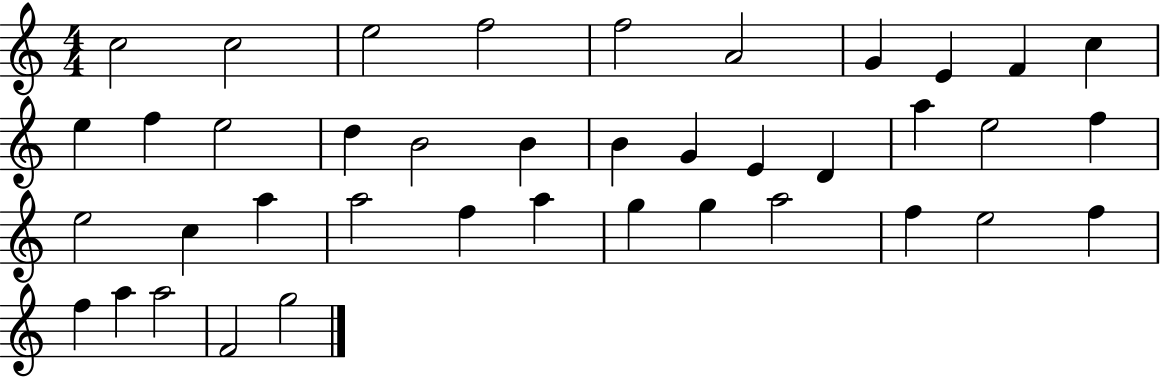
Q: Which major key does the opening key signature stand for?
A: C major